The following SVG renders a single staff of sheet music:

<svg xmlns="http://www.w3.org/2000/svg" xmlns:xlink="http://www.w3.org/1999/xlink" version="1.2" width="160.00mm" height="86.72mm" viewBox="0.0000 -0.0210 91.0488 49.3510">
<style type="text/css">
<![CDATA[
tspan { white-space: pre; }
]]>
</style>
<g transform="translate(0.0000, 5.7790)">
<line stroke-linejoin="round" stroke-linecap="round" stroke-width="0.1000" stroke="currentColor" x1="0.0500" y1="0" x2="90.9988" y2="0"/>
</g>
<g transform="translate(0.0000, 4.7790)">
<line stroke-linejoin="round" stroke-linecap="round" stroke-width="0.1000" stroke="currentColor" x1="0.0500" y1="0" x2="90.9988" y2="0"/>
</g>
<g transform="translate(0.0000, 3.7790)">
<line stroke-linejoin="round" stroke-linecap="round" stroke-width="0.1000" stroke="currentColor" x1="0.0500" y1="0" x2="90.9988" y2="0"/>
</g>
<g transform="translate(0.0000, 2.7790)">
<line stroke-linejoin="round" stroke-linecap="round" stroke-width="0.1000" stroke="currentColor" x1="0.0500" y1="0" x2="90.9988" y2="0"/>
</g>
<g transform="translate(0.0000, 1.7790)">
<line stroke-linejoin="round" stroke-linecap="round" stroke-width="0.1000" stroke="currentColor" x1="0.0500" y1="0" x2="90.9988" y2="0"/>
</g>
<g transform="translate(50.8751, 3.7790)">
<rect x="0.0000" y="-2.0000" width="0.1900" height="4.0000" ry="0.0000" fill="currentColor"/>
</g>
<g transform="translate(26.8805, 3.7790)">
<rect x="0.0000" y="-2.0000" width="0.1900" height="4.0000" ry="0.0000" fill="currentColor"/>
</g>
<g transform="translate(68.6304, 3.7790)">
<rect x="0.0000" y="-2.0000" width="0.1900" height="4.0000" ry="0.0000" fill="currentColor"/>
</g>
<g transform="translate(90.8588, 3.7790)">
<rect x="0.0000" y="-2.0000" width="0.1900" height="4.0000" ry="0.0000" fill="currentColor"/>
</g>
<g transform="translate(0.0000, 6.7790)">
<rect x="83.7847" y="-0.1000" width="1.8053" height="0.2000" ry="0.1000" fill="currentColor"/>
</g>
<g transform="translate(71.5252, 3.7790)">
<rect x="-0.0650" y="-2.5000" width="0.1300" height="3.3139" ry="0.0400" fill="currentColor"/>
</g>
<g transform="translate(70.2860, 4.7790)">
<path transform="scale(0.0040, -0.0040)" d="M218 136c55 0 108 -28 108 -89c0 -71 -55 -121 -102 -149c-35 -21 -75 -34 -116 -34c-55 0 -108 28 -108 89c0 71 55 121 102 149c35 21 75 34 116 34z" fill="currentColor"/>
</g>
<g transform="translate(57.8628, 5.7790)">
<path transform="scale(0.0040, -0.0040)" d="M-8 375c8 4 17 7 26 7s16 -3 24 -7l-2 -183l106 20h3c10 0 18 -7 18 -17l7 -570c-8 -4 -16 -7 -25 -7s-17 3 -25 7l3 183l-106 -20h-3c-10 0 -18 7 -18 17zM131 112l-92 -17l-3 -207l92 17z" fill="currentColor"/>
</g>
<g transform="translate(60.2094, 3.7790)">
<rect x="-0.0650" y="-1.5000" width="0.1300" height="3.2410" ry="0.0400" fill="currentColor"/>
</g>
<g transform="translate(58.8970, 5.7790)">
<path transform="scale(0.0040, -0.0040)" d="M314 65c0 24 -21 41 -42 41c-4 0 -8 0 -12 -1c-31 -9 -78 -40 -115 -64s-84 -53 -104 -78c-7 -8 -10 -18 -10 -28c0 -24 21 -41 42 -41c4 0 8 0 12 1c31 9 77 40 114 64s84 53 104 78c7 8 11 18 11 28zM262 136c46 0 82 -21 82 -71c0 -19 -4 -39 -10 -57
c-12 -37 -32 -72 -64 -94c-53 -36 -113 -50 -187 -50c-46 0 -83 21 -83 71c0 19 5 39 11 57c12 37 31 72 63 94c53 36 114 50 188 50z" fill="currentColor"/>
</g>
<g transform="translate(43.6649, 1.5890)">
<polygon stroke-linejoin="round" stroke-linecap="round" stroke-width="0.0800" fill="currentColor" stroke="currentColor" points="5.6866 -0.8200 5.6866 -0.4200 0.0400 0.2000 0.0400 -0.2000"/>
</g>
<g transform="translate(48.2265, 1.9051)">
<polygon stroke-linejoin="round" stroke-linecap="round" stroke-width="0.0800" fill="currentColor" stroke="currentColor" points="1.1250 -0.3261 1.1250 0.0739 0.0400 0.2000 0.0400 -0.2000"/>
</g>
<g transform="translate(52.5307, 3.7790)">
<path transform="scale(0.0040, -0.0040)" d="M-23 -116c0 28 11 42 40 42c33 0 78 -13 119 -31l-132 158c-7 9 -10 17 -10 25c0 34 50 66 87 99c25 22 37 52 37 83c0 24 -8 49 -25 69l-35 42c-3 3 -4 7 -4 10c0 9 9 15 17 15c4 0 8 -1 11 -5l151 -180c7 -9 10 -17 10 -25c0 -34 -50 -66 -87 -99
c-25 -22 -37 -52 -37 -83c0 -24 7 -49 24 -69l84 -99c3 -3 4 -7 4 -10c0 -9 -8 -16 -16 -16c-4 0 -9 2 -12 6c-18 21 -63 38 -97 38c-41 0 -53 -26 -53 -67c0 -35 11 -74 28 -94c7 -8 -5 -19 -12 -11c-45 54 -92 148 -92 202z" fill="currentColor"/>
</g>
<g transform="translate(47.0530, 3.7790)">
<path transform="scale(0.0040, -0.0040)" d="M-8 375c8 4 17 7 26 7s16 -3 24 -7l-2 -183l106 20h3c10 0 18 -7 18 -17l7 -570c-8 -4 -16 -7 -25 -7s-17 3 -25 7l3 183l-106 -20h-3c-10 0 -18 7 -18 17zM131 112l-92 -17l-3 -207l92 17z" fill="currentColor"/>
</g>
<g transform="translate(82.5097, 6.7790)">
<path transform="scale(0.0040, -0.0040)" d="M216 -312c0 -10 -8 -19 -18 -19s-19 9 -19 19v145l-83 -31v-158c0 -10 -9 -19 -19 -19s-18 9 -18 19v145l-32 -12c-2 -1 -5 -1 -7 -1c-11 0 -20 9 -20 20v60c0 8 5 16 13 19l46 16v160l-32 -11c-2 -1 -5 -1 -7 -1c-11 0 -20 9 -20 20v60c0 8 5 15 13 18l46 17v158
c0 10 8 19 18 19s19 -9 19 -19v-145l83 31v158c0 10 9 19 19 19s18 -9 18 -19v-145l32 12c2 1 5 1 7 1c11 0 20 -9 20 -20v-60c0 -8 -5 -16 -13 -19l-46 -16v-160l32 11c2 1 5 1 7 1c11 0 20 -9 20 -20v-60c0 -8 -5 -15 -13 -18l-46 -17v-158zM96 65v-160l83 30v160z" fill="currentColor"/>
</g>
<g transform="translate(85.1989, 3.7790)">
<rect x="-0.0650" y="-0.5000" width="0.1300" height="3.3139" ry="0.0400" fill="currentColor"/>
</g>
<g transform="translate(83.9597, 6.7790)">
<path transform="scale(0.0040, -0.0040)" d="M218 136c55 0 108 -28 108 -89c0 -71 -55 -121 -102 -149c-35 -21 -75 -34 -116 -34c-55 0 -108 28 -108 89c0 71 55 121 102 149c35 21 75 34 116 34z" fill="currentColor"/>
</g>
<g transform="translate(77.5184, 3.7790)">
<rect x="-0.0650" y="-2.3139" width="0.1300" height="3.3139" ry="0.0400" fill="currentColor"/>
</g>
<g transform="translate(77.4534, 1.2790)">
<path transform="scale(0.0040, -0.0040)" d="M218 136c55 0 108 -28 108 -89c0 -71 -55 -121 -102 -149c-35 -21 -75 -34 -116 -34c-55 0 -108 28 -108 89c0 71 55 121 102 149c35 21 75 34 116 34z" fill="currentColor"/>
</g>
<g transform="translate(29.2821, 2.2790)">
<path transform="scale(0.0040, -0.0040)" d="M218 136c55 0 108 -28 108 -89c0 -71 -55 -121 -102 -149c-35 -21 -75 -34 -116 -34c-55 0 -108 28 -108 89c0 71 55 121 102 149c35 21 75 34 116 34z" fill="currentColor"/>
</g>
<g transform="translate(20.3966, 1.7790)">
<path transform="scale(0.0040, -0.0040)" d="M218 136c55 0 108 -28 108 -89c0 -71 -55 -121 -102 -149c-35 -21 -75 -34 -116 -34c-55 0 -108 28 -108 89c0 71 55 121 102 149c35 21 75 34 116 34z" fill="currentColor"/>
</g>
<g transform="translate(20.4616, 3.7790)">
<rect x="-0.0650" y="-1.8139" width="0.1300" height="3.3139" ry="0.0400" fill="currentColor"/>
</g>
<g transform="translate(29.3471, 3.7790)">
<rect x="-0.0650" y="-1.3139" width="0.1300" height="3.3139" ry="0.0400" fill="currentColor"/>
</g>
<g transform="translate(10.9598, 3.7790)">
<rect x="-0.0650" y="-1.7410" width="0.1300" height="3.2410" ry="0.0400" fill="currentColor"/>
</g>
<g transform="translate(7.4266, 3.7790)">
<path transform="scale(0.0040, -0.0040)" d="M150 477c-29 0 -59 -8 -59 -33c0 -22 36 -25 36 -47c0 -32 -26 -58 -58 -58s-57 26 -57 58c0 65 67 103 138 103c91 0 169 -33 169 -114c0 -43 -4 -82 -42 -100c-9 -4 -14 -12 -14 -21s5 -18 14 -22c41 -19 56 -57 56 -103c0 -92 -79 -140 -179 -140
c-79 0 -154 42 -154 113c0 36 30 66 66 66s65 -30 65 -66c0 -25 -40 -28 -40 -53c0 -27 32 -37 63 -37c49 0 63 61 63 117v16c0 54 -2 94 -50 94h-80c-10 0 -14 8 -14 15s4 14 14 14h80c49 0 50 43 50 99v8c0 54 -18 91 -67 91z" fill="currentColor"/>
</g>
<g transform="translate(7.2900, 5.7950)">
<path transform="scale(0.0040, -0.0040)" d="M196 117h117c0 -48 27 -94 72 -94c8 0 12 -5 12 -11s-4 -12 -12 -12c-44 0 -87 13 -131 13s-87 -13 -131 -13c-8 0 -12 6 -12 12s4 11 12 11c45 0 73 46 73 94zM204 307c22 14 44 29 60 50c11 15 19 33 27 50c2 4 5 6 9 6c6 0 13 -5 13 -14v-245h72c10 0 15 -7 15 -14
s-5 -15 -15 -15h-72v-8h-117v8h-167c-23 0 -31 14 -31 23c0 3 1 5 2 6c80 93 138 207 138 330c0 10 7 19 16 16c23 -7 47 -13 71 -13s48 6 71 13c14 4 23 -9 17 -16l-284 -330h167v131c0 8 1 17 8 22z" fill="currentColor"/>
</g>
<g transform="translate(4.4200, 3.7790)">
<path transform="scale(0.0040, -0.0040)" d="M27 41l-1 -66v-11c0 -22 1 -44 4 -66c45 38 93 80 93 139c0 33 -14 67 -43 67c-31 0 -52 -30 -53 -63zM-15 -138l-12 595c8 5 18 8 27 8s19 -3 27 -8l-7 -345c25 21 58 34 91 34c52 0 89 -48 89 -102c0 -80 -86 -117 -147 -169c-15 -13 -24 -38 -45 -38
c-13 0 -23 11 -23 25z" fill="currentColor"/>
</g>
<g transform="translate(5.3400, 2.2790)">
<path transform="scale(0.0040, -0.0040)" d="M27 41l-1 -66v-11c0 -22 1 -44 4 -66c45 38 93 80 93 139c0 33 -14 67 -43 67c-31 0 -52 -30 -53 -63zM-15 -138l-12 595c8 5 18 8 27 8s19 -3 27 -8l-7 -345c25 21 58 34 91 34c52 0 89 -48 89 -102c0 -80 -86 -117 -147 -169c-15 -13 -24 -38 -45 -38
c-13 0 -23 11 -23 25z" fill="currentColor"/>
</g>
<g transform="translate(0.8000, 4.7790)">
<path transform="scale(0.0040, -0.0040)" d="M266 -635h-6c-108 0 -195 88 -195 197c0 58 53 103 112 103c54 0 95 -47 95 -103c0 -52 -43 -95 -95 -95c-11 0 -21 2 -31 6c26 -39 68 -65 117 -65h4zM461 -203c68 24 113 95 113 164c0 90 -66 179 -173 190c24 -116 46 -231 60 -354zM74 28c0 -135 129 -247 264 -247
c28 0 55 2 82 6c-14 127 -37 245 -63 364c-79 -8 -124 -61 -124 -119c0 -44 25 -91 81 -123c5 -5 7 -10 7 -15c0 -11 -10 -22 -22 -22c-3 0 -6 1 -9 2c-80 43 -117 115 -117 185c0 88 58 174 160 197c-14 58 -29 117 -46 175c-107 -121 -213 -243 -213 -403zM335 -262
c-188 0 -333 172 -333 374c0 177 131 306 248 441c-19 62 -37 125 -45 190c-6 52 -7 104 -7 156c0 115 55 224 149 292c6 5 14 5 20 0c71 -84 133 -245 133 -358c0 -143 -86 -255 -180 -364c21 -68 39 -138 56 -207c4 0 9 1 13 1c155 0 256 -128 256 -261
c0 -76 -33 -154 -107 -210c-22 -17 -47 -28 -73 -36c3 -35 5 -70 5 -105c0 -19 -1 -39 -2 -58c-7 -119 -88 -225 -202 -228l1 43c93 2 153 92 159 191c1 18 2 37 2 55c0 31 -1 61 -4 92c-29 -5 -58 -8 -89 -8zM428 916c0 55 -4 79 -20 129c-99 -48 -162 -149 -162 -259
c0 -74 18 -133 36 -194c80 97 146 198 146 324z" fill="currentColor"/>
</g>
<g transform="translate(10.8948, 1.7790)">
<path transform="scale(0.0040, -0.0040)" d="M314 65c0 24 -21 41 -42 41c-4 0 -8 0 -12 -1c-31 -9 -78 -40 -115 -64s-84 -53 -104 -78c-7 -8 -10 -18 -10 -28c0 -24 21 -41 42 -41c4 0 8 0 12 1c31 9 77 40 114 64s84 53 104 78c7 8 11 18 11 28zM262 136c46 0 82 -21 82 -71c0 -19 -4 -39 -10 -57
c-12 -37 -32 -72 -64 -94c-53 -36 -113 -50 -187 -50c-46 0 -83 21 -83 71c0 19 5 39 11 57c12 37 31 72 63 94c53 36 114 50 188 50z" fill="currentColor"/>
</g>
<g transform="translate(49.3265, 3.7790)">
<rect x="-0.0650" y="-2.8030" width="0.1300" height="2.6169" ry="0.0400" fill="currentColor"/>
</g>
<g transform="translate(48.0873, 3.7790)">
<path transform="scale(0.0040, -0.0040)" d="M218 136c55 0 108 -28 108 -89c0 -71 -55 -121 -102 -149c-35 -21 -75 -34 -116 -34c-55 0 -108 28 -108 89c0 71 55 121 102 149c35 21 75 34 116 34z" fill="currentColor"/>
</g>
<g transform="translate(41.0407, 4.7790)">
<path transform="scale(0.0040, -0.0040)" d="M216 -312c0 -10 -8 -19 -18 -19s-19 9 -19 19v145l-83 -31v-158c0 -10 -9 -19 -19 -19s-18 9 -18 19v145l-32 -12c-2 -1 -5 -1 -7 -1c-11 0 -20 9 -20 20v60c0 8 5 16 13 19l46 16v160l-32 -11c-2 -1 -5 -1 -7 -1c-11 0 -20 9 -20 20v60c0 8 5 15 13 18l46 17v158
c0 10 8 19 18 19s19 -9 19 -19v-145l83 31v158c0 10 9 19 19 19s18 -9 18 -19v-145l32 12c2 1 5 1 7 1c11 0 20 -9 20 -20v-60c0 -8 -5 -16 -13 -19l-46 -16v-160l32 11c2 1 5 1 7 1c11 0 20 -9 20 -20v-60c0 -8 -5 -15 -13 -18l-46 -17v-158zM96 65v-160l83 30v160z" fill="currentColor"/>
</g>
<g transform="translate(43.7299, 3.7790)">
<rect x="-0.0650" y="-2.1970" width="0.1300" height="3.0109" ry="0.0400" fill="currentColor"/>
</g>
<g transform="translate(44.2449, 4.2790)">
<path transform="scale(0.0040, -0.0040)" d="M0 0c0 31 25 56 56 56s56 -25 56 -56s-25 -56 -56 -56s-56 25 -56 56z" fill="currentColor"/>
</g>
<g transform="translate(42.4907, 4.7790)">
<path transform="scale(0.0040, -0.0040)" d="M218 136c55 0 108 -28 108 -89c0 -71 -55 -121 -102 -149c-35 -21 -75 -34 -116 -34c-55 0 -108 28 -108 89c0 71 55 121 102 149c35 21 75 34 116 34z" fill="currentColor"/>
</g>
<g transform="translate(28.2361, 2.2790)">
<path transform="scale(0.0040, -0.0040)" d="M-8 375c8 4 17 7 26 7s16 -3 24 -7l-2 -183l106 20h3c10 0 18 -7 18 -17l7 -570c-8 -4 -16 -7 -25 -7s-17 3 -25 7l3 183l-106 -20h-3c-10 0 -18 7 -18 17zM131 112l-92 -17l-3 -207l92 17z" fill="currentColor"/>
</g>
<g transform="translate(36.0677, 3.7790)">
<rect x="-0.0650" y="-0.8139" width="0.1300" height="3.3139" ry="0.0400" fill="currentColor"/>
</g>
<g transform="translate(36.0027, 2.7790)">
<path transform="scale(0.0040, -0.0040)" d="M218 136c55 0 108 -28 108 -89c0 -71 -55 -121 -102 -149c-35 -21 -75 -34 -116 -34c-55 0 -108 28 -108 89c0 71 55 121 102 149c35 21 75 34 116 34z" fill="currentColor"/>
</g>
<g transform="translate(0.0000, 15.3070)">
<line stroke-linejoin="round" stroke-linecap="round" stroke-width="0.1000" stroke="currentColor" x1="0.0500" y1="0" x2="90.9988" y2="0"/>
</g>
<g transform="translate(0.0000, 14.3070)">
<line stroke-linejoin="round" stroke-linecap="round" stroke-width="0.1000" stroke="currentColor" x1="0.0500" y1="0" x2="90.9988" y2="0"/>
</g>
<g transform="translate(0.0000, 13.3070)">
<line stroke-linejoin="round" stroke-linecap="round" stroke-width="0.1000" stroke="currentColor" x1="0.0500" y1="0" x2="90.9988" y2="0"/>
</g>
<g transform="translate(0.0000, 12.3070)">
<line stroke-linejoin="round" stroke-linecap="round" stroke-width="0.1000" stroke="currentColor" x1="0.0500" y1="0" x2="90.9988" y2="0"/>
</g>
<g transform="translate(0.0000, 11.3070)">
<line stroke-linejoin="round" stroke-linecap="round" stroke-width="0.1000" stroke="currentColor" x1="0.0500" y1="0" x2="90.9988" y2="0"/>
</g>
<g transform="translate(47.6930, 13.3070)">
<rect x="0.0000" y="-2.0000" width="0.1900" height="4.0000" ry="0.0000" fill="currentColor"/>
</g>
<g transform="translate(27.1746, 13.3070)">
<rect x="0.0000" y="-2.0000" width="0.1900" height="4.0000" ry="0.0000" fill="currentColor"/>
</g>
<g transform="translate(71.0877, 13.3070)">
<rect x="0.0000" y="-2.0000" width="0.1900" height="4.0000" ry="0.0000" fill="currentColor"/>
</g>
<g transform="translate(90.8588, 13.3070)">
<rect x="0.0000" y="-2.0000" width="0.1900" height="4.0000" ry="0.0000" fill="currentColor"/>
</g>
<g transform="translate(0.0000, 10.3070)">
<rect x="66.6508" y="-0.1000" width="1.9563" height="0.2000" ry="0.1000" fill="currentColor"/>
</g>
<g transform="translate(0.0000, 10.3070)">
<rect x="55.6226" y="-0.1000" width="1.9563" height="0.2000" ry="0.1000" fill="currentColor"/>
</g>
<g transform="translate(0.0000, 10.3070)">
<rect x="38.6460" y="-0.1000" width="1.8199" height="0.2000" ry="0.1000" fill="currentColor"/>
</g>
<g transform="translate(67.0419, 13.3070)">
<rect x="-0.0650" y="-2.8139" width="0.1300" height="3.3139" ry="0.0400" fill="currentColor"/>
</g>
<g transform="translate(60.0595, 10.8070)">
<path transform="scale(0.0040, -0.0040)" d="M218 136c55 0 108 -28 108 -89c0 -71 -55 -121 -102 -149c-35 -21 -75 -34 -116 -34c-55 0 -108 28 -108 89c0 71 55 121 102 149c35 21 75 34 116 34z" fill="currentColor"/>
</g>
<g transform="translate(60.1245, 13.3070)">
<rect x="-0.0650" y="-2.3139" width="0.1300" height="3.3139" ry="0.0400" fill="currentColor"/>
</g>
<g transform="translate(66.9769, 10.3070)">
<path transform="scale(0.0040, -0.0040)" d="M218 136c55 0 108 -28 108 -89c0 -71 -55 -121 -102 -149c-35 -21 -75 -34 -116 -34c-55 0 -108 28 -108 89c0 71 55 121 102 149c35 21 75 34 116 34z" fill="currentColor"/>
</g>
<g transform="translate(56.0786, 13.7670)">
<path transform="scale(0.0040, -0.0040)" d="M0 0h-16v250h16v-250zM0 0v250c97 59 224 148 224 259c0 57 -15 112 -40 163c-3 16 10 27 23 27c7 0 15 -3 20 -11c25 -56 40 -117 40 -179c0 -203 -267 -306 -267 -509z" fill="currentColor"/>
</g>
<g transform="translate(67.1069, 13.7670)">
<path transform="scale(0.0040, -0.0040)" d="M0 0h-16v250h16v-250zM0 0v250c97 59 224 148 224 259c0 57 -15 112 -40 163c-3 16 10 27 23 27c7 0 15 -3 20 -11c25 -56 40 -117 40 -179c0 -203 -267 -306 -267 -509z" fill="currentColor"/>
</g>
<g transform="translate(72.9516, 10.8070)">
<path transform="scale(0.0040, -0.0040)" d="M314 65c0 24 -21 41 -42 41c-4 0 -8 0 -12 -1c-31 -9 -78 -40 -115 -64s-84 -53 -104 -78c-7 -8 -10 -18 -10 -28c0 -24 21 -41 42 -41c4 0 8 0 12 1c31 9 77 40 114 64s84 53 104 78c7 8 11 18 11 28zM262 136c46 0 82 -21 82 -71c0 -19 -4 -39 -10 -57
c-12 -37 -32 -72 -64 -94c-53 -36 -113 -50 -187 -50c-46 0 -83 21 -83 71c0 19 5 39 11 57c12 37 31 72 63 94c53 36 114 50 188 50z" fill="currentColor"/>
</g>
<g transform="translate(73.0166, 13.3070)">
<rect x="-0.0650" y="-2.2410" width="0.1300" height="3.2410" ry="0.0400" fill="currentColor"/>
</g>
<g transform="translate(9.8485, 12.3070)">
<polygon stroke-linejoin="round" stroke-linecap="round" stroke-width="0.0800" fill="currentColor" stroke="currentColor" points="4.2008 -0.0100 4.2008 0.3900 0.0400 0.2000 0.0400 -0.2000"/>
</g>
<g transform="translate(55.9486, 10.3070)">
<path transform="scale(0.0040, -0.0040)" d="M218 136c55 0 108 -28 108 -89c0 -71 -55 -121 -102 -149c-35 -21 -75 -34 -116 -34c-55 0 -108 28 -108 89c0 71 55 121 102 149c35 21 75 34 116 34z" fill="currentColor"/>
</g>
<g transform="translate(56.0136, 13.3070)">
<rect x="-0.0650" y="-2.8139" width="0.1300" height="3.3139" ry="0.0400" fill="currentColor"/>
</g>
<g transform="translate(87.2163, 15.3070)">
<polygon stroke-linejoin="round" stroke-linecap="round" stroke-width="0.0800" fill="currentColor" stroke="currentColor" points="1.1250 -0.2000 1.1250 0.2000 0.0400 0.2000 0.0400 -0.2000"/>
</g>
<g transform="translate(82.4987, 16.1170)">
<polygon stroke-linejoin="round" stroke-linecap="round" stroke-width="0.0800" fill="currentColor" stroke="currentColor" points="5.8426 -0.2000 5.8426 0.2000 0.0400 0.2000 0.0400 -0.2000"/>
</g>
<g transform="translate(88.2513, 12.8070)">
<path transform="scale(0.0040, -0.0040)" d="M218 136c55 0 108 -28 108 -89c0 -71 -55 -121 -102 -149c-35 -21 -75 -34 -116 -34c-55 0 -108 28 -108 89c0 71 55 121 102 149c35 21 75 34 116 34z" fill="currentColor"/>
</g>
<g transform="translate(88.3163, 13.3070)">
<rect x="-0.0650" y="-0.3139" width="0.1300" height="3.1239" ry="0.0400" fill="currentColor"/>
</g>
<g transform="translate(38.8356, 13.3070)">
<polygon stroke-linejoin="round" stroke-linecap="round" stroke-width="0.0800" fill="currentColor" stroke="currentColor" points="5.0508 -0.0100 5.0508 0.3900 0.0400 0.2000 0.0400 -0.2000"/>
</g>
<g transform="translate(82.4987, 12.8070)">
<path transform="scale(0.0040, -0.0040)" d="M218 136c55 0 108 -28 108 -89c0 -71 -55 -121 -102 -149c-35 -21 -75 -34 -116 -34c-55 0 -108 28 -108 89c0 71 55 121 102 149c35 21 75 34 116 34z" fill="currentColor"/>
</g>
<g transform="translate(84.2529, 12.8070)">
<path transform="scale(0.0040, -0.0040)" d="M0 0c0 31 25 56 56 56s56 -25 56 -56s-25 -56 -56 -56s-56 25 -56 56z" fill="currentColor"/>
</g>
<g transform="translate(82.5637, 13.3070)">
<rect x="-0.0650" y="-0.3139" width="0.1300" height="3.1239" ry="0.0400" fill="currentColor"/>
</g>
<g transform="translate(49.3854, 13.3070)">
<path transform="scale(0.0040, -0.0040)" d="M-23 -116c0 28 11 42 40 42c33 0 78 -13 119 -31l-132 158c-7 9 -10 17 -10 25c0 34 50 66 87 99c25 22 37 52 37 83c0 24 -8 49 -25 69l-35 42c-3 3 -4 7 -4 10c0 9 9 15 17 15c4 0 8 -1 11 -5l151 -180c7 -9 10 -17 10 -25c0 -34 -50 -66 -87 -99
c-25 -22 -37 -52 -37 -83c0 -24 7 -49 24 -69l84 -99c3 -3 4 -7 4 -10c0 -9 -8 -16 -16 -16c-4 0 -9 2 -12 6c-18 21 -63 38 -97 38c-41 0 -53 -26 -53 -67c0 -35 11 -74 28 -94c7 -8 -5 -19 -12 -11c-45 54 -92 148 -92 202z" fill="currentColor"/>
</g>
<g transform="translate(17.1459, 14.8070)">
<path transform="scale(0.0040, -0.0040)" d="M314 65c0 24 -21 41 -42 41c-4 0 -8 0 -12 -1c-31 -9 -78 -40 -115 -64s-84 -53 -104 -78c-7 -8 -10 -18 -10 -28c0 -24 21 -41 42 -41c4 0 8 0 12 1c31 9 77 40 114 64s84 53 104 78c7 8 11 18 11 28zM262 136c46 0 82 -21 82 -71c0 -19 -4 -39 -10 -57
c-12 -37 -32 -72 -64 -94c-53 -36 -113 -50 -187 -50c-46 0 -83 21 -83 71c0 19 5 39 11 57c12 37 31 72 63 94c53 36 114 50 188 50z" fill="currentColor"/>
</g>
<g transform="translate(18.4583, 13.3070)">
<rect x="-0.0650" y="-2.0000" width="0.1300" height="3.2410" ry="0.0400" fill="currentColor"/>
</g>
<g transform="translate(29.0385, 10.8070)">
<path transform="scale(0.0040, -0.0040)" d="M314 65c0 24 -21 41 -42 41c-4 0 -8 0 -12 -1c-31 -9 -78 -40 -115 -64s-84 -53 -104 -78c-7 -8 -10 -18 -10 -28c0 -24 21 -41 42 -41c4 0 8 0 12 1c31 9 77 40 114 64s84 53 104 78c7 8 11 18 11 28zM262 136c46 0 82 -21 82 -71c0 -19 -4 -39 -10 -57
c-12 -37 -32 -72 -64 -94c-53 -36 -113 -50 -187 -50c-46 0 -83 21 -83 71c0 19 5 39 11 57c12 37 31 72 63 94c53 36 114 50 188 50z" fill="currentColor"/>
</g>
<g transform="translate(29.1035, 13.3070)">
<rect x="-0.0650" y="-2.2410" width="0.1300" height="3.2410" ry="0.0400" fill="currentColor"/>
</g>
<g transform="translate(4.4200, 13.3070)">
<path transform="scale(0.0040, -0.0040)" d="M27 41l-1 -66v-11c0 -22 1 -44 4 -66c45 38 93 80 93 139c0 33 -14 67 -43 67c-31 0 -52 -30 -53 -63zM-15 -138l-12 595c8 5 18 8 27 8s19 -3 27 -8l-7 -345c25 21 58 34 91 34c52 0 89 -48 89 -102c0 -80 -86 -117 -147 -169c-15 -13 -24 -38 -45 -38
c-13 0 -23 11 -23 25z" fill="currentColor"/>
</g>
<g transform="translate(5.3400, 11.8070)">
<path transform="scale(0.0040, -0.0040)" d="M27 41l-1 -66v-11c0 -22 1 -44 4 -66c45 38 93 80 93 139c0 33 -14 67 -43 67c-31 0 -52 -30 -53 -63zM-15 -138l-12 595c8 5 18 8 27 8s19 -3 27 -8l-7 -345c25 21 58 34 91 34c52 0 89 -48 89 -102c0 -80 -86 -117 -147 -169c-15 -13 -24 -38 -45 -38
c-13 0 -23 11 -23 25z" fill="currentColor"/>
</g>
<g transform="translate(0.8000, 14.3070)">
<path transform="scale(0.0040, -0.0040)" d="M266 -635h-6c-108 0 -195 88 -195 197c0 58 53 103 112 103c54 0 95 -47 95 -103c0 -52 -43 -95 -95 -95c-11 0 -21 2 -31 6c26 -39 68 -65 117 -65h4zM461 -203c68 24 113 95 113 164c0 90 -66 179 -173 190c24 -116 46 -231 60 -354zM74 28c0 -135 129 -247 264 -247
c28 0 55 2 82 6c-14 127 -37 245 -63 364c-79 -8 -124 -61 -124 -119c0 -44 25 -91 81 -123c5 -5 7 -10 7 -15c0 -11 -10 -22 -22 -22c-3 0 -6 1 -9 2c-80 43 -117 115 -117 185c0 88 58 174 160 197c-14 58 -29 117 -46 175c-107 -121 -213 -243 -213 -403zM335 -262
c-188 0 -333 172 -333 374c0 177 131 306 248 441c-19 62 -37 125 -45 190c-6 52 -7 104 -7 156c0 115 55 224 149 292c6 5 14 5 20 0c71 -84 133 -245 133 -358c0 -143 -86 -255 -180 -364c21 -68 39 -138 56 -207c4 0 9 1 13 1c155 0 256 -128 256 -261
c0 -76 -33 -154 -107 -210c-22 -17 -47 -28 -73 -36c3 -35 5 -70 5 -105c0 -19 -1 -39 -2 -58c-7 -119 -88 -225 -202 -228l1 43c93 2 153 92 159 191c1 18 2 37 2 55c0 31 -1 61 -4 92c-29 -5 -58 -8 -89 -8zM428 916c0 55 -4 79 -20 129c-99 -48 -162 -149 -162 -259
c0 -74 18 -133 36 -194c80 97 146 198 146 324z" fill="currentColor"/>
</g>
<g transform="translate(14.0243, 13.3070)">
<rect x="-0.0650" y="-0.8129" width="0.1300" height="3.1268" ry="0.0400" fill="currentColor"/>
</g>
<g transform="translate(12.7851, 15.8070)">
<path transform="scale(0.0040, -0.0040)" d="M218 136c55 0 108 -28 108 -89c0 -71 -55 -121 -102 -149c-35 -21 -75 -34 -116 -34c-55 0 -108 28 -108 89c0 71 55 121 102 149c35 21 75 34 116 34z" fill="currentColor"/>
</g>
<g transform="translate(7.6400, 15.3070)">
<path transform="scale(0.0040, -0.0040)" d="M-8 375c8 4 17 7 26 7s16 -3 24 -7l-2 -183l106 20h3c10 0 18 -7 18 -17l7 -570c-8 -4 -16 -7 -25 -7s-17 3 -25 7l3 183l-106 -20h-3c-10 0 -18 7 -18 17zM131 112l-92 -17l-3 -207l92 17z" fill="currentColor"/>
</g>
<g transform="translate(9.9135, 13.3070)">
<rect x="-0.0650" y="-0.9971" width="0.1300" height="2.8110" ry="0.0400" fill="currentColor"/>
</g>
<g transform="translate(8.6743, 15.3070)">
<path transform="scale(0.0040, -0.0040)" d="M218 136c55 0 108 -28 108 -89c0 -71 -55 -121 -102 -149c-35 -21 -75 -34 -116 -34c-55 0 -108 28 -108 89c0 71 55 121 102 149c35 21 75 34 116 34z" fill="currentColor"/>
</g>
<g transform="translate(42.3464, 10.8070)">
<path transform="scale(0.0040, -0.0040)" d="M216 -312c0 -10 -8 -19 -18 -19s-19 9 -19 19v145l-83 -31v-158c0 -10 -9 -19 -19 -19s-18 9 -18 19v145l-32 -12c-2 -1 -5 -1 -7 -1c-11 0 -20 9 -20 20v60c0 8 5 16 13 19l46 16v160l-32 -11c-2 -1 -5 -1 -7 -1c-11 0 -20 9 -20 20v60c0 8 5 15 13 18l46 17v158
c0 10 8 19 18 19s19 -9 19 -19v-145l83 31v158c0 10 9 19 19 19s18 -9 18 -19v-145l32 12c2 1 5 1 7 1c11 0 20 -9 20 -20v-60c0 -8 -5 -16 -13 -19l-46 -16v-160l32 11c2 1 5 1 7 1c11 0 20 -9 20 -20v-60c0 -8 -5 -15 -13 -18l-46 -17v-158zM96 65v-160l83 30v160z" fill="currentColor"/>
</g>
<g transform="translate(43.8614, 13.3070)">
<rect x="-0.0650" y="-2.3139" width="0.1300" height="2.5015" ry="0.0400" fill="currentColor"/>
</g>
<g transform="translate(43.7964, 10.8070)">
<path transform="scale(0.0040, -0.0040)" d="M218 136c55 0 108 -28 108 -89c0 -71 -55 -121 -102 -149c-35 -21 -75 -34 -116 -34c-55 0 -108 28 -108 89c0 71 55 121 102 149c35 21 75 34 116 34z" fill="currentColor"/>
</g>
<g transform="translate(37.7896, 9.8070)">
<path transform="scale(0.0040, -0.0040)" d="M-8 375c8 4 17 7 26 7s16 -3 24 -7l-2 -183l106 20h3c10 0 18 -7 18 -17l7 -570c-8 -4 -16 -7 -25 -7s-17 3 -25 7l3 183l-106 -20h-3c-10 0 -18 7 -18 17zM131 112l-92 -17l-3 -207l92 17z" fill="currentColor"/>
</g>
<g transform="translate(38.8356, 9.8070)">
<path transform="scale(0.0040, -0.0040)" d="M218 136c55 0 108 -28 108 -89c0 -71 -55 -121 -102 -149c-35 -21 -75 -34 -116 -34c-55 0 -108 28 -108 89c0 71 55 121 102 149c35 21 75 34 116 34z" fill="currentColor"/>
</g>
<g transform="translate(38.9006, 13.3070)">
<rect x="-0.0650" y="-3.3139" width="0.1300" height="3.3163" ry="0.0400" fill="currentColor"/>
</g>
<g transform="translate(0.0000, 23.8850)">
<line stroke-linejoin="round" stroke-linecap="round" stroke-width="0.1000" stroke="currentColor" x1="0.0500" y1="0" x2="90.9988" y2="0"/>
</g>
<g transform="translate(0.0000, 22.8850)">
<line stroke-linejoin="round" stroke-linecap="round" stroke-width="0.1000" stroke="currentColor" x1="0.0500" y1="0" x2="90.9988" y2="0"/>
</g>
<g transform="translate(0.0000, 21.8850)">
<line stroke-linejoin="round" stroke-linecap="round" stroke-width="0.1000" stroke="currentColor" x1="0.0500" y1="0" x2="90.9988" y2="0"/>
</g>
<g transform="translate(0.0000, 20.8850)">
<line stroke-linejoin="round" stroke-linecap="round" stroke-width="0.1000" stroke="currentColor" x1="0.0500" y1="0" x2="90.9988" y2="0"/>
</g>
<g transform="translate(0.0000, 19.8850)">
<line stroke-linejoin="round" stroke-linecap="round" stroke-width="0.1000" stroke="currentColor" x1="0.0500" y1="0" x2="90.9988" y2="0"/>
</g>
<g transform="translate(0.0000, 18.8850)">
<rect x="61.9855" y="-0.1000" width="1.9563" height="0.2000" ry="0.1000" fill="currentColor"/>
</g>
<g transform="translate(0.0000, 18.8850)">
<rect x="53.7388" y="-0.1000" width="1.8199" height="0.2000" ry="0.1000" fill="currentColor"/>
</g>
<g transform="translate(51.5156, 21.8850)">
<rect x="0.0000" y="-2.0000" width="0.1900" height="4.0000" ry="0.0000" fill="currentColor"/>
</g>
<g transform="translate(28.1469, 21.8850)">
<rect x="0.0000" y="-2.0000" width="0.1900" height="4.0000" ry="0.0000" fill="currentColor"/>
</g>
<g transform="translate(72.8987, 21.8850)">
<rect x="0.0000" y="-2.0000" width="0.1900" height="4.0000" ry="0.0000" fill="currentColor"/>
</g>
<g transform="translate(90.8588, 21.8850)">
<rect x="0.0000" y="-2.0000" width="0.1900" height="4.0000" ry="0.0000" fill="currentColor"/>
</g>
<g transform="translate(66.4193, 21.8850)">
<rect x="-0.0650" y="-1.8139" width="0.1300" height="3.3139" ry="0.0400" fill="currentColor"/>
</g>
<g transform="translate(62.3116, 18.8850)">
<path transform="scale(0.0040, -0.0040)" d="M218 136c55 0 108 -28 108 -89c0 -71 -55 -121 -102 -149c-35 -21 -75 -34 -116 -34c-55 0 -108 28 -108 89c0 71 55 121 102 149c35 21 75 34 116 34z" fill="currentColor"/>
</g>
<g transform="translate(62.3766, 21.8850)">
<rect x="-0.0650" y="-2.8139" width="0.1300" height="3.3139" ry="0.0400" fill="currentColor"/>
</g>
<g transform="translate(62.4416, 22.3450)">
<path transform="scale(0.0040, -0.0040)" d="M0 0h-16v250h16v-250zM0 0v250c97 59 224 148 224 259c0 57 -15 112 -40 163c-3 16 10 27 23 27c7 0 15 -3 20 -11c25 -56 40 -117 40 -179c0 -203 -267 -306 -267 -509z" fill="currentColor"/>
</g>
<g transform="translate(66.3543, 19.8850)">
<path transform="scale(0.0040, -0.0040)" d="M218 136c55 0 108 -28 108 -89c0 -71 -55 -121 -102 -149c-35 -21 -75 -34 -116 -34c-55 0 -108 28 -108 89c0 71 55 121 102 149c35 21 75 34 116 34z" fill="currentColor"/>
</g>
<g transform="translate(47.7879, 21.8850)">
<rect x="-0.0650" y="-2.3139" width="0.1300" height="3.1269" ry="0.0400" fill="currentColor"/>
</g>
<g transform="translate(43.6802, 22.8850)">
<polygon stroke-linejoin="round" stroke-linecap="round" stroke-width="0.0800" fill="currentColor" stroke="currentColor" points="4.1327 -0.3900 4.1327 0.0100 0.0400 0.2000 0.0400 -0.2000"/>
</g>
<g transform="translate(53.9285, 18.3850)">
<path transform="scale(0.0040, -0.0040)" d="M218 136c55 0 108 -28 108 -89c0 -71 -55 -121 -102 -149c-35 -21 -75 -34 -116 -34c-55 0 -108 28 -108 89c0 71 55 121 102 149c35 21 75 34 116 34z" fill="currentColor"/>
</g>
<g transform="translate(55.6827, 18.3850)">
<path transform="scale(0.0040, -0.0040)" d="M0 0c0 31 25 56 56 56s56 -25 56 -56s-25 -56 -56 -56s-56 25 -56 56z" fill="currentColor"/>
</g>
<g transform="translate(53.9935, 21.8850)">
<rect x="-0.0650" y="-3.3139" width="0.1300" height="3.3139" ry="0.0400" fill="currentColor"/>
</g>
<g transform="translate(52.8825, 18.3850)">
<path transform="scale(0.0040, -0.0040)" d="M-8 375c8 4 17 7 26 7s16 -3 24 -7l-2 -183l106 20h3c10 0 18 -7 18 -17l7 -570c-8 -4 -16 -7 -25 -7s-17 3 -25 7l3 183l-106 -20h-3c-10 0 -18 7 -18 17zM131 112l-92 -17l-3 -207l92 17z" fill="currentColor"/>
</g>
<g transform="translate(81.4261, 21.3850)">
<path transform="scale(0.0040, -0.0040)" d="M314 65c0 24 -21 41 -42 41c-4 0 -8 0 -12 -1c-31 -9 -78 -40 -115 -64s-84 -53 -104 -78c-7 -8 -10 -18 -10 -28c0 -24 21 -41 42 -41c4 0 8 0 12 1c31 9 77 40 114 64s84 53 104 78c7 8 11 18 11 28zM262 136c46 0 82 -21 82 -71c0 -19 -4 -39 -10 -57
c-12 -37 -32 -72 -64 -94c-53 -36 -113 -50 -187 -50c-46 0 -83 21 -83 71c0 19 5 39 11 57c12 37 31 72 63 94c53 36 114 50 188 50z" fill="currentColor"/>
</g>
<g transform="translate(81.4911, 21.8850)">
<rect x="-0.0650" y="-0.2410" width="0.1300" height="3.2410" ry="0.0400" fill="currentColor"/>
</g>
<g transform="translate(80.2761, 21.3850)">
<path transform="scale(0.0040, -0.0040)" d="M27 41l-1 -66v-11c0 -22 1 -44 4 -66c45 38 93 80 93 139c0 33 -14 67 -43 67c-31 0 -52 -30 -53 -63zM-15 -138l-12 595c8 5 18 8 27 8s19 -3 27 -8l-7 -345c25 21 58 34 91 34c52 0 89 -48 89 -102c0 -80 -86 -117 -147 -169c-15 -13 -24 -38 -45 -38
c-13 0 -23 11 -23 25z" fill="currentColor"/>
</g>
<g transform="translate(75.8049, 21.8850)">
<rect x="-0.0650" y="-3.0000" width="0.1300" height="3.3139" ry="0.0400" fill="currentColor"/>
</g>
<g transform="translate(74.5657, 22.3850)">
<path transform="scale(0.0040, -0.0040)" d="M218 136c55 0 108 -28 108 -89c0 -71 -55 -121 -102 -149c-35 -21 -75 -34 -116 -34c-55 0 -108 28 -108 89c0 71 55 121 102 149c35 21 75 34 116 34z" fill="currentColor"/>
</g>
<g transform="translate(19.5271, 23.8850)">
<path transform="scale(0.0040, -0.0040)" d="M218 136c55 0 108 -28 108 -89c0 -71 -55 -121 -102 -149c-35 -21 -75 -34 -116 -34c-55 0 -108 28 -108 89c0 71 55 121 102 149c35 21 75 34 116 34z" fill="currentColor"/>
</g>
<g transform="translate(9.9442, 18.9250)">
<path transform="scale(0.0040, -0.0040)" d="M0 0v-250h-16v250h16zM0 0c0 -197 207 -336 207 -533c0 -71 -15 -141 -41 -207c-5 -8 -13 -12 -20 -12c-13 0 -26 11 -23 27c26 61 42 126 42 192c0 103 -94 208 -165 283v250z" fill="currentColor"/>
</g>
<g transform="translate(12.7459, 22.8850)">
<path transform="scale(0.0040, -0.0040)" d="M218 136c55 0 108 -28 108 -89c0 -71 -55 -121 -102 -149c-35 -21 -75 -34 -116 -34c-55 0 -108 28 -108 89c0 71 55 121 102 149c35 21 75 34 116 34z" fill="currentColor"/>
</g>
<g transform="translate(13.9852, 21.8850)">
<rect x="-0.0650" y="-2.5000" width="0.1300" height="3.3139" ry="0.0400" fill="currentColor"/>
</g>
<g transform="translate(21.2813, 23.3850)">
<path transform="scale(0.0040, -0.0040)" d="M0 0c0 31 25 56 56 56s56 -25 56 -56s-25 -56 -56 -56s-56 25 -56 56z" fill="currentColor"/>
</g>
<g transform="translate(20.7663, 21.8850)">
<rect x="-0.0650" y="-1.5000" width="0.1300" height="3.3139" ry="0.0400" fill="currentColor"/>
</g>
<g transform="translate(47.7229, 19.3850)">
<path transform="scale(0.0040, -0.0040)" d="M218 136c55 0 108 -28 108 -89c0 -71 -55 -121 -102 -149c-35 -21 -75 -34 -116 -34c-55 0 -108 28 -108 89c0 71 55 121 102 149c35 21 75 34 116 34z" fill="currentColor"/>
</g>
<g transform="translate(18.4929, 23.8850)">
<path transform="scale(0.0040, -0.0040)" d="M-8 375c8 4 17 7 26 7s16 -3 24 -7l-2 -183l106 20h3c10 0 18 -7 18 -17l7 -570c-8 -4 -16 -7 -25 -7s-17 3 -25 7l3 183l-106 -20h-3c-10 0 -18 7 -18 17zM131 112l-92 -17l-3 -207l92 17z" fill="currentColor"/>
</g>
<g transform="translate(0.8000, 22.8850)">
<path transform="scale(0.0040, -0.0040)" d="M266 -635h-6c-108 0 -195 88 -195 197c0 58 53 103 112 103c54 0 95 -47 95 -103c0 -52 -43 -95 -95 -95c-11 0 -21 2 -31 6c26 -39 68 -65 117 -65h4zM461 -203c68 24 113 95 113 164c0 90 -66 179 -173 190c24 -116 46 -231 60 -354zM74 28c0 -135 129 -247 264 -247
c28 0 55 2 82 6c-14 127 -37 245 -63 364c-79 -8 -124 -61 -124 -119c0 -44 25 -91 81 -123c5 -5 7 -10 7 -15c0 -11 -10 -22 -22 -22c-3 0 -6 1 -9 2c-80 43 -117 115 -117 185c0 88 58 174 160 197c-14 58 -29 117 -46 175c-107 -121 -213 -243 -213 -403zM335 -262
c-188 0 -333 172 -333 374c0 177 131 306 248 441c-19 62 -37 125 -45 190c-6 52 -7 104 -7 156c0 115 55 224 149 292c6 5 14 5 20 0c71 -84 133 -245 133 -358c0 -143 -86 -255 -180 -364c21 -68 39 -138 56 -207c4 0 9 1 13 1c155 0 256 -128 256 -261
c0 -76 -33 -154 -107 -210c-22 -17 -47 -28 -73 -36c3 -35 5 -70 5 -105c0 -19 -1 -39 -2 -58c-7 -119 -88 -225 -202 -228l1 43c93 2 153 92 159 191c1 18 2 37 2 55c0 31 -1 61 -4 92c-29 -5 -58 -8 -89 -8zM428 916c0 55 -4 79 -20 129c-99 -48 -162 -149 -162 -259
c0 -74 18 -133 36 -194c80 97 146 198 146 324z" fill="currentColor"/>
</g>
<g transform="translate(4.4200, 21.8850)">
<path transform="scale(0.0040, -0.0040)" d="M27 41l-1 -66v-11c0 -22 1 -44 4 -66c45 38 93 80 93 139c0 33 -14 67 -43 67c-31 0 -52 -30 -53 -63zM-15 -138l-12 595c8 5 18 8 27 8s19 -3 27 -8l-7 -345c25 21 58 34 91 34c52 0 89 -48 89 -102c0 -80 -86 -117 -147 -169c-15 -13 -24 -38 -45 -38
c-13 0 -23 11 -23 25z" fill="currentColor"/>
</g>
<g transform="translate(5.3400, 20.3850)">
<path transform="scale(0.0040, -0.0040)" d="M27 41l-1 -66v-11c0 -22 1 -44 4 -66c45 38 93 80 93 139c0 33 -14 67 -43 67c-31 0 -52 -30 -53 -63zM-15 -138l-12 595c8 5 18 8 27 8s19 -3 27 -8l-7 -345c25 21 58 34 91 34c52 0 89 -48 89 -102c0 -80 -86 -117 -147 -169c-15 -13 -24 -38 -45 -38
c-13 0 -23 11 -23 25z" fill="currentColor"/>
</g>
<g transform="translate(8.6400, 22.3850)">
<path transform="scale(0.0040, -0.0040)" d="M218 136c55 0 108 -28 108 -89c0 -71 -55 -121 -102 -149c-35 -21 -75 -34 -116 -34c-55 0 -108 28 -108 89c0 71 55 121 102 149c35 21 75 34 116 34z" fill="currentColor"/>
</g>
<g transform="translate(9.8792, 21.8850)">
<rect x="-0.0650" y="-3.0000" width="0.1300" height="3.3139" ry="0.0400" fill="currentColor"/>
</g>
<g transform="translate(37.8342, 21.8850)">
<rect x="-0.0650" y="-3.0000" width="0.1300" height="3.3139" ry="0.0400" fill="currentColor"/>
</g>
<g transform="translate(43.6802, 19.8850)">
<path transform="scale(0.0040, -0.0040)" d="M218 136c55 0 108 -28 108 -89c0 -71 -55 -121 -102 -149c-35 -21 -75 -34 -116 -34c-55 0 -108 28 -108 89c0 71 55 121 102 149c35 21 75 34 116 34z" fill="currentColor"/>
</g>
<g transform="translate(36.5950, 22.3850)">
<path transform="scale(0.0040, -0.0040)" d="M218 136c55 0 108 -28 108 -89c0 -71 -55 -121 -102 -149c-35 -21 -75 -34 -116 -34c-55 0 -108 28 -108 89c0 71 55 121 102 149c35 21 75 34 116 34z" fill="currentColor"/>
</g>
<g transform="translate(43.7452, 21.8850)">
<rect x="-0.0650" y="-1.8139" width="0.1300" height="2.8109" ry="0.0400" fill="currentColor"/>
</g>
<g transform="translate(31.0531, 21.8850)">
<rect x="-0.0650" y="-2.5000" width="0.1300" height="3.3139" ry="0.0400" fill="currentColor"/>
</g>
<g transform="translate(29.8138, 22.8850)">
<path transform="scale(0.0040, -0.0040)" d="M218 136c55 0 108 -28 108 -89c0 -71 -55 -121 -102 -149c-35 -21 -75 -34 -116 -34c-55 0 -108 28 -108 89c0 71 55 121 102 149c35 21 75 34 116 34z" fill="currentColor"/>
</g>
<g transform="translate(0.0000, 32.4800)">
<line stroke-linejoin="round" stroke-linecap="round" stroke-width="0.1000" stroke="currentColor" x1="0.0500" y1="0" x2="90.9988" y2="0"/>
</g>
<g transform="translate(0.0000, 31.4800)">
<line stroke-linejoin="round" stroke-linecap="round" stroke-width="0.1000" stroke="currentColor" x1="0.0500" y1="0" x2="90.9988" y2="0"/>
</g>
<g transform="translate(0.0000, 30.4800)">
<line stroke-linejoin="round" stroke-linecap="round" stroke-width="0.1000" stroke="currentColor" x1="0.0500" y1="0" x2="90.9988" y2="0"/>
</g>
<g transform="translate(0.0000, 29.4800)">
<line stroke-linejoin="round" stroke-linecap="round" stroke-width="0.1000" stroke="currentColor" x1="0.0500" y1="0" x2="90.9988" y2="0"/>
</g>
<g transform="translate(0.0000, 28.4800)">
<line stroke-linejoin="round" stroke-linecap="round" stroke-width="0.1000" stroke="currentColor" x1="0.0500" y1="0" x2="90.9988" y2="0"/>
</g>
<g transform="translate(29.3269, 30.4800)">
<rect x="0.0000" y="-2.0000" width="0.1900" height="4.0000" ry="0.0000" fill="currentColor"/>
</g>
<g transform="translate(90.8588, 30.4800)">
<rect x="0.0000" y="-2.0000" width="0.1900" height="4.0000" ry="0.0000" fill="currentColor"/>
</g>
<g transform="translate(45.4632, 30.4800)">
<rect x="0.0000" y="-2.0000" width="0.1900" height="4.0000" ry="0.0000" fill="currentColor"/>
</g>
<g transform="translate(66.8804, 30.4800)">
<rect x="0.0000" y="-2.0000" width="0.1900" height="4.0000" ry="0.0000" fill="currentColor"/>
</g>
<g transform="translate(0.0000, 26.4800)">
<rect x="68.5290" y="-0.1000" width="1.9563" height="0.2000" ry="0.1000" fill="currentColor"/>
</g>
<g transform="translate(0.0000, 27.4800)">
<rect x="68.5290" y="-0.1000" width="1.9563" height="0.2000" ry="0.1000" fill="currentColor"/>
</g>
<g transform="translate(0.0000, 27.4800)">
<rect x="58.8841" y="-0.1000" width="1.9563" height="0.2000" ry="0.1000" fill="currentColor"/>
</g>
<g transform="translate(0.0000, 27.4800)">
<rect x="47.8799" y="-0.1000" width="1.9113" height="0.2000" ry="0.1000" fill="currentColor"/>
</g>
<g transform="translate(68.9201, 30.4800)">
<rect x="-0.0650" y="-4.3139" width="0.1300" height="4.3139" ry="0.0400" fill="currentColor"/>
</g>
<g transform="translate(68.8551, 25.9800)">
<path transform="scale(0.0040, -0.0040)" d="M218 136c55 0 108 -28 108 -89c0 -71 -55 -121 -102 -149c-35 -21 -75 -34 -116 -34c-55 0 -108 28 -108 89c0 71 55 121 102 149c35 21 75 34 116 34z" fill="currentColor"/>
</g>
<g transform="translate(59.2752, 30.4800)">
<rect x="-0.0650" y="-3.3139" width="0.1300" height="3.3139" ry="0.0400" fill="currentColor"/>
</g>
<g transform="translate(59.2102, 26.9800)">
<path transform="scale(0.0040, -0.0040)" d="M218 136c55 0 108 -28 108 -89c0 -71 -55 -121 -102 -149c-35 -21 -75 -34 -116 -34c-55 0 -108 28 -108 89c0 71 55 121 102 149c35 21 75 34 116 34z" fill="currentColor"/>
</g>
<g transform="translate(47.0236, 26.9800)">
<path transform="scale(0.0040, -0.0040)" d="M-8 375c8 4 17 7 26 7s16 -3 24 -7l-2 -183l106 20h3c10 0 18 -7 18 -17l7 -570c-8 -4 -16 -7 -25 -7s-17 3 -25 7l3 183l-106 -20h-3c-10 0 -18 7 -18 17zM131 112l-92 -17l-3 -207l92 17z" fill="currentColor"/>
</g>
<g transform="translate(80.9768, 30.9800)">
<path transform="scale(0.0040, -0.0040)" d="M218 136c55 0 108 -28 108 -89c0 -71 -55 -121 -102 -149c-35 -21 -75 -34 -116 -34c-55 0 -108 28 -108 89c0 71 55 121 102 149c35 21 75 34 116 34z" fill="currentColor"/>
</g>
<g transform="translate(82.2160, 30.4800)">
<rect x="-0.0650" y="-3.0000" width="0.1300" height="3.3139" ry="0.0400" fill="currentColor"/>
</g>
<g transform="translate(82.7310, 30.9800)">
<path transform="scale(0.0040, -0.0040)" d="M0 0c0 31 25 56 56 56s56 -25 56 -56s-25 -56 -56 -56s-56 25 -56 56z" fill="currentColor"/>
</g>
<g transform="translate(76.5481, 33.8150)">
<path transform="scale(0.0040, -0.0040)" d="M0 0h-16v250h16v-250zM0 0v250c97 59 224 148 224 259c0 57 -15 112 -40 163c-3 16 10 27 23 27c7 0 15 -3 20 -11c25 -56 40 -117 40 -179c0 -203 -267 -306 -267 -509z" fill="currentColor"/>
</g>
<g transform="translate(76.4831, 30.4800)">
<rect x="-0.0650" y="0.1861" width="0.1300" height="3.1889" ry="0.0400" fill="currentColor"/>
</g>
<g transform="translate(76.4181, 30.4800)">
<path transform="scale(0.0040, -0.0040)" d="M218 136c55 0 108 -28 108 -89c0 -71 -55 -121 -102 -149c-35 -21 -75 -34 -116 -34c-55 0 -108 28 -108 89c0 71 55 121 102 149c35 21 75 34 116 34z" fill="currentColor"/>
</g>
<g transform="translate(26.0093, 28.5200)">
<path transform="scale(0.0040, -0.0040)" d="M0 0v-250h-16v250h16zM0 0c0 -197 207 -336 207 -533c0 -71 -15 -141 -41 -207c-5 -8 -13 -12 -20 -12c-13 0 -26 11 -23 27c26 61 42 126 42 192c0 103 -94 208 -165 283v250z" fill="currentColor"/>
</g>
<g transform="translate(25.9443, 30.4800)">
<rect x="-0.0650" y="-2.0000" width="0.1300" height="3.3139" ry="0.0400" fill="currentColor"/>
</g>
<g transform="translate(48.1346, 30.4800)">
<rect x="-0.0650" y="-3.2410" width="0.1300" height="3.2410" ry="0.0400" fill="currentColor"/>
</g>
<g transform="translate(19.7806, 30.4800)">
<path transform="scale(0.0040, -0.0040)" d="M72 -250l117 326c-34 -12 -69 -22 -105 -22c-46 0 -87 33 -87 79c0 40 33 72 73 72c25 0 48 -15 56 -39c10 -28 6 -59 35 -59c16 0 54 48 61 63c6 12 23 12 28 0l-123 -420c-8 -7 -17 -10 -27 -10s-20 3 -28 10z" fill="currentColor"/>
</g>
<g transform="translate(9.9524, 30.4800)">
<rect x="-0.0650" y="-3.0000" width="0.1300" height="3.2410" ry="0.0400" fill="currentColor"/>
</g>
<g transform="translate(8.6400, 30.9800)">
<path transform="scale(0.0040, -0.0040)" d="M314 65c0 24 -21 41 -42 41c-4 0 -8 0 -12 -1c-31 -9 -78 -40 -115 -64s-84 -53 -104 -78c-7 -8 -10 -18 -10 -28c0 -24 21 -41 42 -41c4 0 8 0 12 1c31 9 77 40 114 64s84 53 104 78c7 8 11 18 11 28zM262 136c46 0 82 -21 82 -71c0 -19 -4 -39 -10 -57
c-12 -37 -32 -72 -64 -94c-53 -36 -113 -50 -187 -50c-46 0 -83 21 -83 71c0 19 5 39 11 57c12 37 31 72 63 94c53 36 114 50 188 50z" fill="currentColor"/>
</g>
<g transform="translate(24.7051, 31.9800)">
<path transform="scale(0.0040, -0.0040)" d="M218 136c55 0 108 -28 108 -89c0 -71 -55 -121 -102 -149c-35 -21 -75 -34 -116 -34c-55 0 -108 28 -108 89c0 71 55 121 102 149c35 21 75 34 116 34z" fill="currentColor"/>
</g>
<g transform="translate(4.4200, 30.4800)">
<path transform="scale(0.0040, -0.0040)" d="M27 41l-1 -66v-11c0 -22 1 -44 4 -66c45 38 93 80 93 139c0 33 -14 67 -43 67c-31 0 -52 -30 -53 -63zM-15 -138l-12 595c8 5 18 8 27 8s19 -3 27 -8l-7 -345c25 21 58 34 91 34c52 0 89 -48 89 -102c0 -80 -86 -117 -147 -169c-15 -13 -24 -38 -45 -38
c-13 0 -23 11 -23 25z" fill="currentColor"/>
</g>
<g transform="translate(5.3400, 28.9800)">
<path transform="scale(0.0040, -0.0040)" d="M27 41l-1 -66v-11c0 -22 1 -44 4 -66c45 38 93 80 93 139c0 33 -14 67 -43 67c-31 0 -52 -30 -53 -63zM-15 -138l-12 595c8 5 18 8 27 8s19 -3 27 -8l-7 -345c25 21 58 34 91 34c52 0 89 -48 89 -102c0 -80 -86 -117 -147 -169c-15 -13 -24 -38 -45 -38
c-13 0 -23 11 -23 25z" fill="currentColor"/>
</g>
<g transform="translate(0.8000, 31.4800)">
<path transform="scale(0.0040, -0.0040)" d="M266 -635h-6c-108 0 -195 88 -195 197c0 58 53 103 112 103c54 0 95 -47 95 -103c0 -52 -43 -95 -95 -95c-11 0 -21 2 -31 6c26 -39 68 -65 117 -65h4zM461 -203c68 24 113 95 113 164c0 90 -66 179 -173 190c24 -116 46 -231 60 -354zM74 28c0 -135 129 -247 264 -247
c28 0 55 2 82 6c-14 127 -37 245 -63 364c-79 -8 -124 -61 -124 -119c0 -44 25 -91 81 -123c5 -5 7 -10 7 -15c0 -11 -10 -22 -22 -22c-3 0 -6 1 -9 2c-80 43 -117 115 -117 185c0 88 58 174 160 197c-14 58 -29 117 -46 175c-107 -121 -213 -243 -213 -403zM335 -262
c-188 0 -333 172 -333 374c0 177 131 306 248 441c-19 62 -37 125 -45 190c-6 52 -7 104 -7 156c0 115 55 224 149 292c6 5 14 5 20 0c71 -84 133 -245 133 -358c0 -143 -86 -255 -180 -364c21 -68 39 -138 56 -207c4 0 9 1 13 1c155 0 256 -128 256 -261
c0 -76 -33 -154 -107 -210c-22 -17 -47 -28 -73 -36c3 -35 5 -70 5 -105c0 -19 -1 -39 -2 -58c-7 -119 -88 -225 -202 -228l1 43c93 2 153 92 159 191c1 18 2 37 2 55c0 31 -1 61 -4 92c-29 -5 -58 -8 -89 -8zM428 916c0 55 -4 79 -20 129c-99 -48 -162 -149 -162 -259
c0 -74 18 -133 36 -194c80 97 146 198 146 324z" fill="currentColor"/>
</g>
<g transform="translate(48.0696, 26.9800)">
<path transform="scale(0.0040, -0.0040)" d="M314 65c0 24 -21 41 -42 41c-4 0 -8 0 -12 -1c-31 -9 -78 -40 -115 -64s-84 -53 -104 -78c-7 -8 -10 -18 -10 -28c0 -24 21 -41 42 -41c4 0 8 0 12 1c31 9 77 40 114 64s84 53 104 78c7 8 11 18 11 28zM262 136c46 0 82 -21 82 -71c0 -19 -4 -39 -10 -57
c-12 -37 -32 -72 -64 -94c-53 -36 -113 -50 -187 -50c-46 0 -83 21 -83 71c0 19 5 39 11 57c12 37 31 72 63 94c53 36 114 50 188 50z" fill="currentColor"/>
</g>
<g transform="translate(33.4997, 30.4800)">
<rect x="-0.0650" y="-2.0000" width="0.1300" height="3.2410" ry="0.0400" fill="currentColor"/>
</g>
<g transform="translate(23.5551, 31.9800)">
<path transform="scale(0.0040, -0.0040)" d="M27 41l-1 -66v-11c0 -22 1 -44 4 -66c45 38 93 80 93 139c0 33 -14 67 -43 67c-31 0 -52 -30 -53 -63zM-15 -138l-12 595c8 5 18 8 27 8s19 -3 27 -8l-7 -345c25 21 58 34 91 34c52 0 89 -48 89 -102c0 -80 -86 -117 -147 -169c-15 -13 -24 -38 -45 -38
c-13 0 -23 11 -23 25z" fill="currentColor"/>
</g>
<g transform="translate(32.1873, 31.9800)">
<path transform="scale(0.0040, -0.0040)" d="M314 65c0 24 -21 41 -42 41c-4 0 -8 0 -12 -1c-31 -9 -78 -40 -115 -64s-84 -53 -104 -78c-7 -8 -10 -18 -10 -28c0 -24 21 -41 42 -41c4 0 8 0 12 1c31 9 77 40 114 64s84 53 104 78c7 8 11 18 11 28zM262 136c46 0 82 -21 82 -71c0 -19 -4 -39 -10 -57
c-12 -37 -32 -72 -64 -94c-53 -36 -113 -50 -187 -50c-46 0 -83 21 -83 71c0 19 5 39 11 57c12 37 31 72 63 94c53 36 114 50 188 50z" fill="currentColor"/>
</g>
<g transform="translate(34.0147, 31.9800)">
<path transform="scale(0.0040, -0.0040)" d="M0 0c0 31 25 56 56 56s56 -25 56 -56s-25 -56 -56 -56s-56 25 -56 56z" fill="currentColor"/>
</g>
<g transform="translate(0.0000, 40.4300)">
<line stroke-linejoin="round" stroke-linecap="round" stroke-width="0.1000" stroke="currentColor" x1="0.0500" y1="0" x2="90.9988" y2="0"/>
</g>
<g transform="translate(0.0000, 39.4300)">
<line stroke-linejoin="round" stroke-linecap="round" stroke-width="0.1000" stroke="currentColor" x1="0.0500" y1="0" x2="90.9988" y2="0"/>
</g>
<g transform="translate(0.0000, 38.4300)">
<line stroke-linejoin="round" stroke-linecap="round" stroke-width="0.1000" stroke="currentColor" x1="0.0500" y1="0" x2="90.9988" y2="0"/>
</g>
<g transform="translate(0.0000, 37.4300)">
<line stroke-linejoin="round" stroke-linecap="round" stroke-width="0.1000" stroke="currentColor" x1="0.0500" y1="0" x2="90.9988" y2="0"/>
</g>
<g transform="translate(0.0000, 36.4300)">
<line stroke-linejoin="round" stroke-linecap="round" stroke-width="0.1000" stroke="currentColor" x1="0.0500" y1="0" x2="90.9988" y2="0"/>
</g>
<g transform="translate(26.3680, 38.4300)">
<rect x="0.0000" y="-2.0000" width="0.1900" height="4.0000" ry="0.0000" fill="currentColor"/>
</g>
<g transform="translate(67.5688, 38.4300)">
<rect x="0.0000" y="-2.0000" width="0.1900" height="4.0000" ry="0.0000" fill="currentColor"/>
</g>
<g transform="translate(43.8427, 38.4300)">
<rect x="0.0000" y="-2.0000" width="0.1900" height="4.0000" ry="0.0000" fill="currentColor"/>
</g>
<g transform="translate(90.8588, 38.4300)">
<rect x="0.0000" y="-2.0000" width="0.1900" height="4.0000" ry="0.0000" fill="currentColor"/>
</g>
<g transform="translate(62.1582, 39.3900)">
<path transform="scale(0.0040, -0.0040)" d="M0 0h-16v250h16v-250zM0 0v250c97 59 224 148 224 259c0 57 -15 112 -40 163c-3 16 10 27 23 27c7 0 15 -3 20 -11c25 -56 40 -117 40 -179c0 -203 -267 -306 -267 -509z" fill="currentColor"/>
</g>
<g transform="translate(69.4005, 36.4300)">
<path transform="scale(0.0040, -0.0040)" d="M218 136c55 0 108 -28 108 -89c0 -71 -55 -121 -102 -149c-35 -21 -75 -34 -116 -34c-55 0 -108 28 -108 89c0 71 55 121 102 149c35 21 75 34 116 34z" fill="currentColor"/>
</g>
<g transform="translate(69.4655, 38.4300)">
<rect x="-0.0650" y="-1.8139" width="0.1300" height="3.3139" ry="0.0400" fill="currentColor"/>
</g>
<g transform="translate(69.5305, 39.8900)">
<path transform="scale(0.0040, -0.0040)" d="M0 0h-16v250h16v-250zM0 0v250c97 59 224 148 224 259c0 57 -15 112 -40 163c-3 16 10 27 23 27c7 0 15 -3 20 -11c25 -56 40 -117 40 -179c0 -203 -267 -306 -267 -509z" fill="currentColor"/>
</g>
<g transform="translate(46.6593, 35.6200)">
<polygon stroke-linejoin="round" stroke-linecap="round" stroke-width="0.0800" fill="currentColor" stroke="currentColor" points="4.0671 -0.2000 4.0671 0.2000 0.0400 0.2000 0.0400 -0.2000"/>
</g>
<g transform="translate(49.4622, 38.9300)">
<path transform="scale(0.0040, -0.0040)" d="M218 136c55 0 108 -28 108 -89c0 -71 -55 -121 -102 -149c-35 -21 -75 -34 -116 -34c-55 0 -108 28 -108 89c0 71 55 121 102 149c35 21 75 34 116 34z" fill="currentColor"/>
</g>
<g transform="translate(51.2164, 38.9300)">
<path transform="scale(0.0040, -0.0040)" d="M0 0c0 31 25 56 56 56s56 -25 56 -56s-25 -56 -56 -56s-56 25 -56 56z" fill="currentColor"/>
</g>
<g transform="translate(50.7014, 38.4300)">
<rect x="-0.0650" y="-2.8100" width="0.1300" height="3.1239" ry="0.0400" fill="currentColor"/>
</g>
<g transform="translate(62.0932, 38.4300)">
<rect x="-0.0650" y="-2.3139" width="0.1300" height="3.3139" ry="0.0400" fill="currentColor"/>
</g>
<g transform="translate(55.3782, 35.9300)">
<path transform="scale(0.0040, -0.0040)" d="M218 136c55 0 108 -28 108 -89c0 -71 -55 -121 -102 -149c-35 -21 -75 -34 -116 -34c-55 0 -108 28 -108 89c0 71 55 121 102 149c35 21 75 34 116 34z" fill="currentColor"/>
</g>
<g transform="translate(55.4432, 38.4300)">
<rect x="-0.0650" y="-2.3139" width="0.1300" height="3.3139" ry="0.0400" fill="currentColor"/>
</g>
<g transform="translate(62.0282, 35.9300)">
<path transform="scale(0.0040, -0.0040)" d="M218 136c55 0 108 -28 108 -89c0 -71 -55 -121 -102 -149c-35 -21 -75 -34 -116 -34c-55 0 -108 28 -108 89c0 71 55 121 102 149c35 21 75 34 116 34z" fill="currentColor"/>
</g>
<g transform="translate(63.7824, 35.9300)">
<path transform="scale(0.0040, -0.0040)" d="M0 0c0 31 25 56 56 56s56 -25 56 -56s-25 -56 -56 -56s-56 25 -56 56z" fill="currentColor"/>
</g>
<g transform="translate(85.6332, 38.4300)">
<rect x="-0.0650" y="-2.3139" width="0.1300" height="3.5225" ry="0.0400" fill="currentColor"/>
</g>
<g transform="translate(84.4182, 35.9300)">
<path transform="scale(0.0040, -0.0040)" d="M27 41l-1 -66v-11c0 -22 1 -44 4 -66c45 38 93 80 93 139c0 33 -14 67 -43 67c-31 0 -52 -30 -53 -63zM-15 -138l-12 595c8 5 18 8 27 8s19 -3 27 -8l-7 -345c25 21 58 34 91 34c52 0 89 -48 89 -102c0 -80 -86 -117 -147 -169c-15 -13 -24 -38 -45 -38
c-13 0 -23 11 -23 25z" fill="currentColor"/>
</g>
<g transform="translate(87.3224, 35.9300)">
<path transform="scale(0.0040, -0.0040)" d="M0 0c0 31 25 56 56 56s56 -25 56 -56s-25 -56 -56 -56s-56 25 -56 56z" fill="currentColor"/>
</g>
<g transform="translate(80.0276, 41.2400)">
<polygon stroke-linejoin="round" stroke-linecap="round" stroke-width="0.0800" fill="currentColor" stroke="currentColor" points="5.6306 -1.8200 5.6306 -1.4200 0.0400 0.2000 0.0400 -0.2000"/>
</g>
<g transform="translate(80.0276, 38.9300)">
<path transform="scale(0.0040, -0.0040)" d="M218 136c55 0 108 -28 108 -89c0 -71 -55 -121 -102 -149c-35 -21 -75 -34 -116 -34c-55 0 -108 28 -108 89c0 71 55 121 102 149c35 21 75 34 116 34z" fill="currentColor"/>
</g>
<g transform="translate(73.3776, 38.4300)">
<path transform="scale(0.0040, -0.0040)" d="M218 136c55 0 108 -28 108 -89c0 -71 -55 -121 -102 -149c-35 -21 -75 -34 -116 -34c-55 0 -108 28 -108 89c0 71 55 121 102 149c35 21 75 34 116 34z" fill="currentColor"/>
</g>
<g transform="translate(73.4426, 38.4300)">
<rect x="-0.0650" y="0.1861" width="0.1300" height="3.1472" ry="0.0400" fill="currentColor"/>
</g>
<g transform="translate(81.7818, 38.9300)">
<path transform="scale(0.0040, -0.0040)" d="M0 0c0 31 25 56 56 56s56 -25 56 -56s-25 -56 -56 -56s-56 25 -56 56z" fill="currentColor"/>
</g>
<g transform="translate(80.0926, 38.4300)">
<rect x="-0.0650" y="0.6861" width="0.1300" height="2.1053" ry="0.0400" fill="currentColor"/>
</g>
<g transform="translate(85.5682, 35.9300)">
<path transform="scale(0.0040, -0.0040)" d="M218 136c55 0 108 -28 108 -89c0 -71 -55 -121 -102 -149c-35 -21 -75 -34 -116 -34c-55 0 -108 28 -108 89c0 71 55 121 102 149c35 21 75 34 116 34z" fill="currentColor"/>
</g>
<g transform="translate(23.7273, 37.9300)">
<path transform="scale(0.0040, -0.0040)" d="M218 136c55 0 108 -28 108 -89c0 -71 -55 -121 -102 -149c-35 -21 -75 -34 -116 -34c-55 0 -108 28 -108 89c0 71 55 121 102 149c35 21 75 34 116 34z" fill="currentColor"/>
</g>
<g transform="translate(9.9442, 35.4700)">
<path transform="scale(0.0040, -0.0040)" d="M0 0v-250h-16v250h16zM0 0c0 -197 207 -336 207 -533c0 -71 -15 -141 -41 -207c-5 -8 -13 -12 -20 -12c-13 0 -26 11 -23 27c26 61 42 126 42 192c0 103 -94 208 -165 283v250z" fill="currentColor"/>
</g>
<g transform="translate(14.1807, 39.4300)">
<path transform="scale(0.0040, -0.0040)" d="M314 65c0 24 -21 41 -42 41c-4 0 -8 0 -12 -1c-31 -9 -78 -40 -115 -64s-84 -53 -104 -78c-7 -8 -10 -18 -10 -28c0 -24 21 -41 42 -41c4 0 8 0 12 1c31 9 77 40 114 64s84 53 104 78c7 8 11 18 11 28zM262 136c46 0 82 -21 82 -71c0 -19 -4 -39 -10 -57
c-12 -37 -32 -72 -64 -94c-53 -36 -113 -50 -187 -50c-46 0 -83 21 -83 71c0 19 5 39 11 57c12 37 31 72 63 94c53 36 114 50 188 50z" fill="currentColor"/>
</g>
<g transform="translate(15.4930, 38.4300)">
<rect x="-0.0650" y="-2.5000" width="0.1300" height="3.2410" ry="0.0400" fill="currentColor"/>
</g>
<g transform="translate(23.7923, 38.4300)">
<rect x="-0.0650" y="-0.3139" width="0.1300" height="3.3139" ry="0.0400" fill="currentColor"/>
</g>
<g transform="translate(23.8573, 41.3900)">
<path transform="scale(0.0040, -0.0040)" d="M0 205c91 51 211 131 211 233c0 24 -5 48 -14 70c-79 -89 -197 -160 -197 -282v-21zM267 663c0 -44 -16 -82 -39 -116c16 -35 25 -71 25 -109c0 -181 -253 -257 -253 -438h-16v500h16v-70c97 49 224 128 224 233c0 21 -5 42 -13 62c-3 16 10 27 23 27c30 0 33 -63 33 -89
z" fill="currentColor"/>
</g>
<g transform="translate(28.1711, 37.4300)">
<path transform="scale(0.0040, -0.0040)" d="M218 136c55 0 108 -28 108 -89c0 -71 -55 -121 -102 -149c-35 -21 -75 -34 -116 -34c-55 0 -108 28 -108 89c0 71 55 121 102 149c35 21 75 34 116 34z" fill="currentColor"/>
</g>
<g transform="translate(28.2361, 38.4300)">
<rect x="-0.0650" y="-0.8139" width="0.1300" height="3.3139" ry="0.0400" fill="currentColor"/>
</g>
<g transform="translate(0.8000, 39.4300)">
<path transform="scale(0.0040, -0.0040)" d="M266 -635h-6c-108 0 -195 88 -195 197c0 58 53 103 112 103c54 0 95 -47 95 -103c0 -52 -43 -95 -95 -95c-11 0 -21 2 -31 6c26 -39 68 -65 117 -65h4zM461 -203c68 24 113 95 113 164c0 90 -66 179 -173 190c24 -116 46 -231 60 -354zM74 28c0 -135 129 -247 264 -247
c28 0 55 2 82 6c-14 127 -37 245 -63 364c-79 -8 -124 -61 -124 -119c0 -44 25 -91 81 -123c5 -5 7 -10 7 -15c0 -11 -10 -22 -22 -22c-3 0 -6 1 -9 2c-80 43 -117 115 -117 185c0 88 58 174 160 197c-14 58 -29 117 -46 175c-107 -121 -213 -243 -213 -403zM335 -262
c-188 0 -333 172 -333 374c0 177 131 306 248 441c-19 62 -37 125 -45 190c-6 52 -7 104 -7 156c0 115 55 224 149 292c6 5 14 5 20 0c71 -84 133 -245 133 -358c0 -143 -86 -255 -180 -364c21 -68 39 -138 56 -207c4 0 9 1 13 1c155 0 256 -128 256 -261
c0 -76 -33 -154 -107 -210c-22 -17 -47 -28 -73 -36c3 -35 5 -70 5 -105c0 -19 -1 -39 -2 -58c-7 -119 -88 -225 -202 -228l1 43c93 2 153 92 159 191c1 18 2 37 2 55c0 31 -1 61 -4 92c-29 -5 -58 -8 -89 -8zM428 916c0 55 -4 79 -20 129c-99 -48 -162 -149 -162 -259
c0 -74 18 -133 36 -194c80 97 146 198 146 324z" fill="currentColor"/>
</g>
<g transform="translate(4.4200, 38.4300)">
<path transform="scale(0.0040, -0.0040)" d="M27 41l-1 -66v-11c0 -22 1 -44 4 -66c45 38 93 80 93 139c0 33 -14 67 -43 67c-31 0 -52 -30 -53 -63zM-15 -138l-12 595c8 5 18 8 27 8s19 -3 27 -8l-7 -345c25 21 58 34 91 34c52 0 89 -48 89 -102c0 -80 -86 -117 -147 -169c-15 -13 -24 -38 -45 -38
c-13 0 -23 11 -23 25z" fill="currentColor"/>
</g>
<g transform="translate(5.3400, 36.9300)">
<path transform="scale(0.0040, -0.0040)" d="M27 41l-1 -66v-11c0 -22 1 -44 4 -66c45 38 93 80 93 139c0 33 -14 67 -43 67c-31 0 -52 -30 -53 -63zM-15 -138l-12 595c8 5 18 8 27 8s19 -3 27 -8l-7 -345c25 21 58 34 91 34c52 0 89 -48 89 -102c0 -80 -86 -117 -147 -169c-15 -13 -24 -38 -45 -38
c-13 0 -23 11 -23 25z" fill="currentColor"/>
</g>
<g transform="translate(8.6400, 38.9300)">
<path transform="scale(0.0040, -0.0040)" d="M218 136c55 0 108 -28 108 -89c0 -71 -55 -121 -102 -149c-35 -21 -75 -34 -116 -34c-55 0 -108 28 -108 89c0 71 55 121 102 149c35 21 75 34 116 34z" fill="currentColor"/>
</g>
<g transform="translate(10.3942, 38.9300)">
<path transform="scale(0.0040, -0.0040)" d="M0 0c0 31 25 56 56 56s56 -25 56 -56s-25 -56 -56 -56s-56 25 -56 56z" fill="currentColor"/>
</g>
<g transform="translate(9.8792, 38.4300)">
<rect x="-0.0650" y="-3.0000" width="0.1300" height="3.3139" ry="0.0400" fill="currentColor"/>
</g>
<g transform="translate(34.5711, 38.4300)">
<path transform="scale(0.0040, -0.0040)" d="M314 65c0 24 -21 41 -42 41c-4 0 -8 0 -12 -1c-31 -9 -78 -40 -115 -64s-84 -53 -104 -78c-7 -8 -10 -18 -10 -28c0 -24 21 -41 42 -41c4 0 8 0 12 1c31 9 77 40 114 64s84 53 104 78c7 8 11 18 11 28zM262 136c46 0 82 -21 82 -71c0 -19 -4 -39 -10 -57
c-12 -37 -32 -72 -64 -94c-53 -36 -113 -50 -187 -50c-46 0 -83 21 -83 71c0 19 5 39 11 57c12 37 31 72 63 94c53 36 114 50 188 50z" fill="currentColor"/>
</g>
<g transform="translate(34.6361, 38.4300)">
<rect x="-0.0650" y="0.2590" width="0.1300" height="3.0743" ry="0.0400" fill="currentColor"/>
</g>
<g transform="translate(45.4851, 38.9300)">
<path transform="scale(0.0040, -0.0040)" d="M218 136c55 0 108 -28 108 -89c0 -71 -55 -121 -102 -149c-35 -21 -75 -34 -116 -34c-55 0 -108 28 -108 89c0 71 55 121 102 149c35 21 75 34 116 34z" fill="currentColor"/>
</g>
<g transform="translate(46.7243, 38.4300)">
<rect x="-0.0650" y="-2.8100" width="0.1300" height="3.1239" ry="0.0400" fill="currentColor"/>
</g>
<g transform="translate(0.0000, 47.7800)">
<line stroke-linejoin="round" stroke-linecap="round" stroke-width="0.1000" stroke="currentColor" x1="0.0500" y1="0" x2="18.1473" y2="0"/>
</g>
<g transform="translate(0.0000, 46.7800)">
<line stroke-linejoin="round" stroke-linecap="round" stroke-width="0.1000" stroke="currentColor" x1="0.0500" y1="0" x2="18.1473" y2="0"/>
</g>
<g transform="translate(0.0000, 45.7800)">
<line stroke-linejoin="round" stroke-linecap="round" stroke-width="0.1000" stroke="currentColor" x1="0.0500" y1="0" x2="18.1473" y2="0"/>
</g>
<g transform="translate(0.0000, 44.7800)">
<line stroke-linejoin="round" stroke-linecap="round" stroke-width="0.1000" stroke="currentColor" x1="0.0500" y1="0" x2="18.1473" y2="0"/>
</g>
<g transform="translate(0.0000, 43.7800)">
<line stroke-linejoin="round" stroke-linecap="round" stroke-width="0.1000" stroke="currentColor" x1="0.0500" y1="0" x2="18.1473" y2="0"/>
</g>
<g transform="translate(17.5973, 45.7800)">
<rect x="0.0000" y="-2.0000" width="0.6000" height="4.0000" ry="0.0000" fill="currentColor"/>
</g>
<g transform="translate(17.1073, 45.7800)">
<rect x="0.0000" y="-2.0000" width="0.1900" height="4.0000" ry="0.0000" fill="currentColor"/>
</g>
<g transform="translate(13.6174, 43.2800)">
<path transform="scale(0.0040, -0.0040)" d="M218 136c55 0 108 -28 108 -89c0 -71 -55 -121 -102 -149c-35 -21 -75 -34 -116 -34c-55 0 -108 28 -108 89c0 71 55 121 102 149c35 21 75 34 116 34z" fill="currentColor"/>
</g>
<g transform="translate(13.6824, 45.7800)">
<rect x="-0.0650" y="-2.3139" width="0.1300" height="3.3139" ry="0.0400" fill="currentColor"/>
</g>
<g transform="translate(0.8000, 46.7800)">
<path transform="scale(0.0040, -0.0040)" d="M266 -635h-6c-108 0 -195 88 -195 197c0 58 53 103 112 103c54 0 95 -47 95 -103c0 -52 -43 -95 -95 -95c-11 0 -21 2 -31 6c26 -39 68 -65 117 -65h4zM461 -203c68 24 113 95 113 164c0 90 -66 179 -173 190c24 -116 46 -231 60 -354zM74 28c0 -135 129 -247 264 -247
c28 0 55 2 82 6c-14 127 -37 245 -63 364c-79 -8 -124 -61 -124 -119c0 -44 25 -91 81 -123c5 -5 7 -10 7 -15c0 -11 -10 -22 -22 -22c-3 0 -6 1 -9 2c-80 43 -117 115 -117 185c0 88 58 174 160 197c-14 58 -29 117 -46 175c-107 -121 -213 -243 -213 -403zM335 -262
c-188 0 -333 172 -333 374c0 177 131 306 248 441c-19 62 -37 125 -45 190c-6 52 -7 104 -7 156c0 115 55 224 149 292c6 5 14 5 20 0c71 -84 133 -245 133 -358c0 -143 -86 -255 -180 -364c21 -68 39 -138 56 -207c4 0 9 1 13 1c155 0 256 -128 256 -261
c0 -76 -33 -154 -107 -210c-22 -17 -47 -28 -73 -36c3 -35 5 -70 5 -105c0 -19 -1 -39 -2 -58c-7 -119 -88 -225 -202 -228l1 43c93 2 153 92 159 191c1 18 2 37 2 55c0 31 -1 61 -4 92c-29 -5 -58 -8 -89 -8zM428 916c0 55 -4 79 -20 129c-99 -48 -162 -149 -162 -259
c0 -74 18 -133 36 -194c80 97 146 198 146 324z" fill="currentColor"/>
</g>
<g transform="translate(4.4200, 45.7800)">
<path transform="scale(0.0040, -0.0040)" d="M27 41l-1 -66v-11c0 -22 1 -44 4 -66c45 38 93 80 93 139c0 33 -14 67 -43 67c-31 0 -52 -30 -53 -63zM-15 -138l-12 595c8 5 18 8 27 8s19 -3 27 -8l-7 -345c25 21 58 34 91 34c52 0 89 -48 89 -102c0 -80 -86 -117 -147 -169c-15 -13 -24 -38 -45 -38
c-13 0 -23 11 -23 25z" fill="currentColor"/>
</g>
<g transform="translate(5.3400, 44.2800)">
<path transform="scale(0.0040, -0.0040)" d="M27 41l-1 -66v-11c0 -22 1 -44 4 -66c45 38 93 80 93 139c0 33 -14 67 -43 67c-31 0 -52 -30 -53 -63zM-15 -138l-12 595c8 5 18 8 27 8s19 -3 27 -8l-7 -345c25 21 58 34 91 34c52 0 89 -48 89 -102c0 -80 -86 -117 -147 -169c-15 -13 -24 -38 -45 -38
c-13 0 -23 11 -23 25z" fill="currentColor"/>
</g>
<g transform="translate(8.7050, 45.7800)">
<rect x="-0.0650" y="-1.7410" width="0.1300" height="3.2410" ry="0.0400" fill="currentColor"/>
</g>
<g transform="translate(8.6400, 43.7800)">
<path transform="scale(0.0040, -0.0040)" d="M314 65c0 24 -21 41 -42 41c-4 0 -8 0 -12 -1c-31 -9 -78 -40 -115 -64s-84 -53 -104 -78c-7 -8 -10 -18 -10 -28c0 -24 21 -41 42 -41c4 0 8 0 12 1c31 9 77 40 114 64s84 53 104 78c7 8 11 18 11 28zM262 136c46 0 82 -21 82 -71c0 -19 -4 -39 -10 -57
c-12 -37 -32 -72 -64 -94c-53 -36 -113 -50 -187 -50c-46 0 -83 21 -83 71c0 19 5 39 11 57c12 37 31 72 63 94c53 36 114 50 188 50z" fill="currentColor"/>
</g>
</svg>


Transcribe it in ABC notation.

X:1
T:
M:3/4
L:1/8
K:Bb
f4 f2 | =e2 d2 ^G3/2 =B/2 | z2 =E4 | G2 g2 ^C2 |
=E D F4 | g4 =b ^g | z2 a g2 a | g4 c3/2 c/2 |
A G2 =E3 | G2 A2 f g | =b3 a f2 | A2 _c4 |
A4 z _F | F6 | =b4 =b2 | d'2 B A3 |
A3/2 G4 c/2 | d2 B4 | A A3/2 g2 g3/2 | f B2 A3/2 _g3/2 |
f4 g2 |]